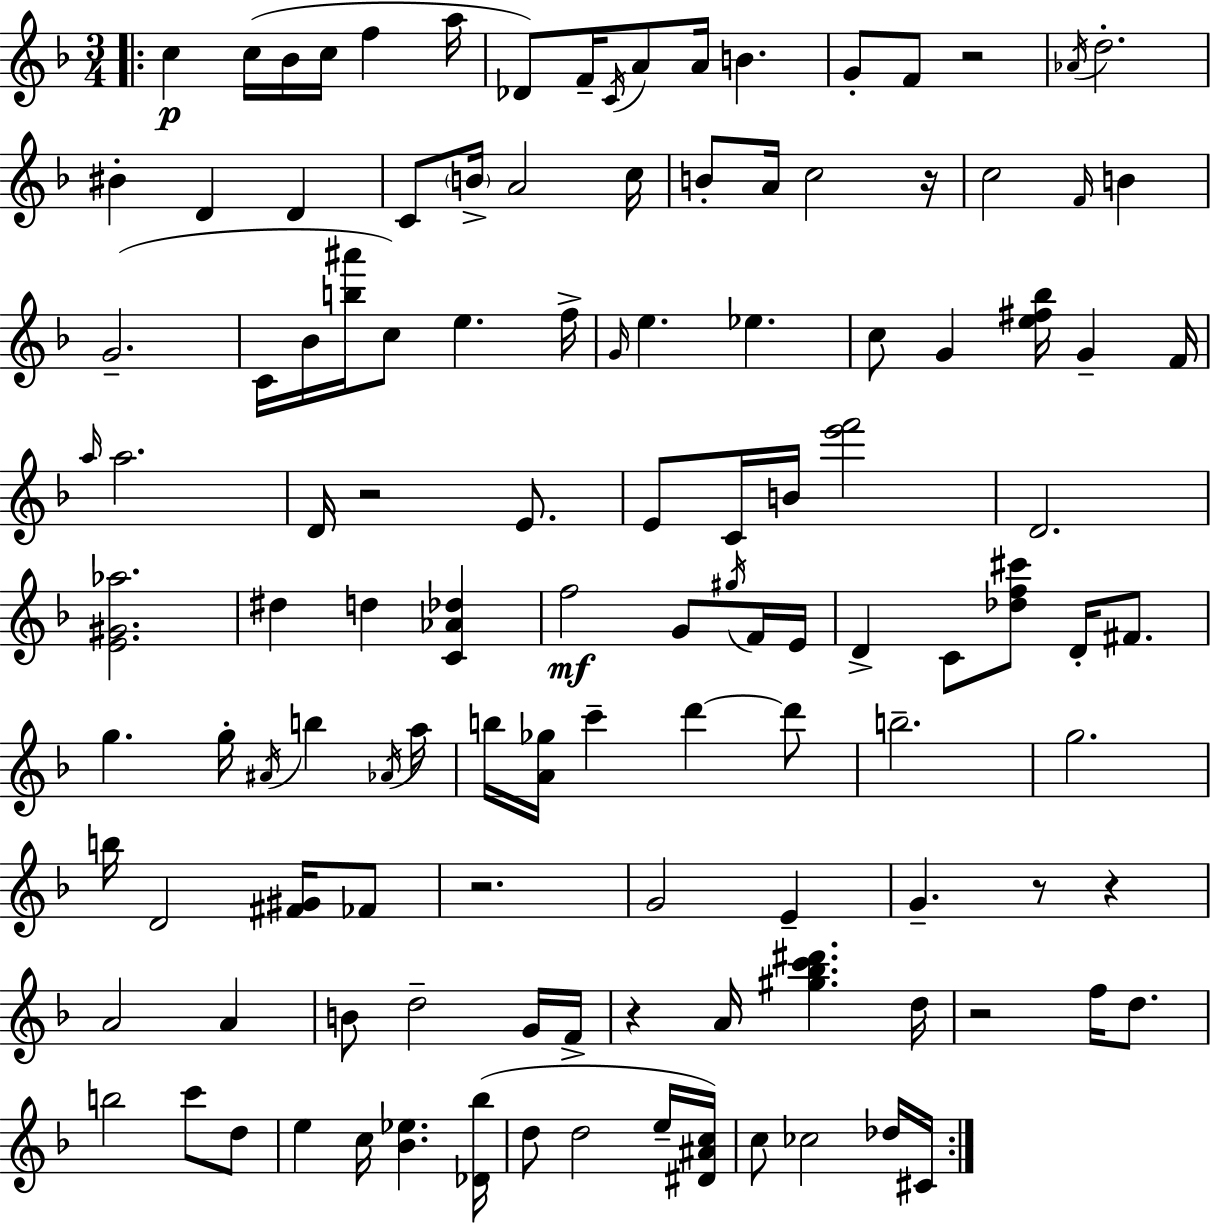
{
  \clef treble
  \numericTimeSignature
  \time 3/4
  \key d \minor
  \repeat volta 2 { \bar ".|:" c''4\p c''16( bes'16 c''16 f''4 a''16 | des'8) f'16-- \acciaccatura { c'16 } a'8 a'16 b'4. | g'8-. f'8 r2 | \acciaccatura { aes'16 } d''2.-. | \break bis'4-. d'4 d'4 | c'8 \parenthesize b'16-> a'2 c''16 | b'8-. a'16 c''2 r16 | c''2 \grace { f'16 } b'4 | \break g'2.--( | c'16 bes'16 <b'' ais'''>16 c''8) e''4. f''16-> | \grace { g'16 } e''4. ees''4. | c''8 g'4 <e'' fis'' bes''>16 g'4-- f'16 | \break \grace { a''16 } a''2. | d'16 r2 e'8. | e'8 c'16 b'16 <e''' f'''>2 | d'2. | \break <e' gis' aes''>2. | dis''4 d''4 <c' aes' des''>4 | f''2\mf g'8 \acciaccatura { gis''16 } f'16 e'16 | d'4-> c'8 <des'' f'' cis'''>8 d'16-. fis'8. | \break g''4. g''16-. \acciaccatura { ais'16 } b''4 \acciaccatura { aes'16 } a''16 | b''16 <a' ges''>16 c'''4-- d'''4~ d'''8 | b''2.-- | g''2. | \break b''16 d'2 <fis' gis'>16 fes'8 | r2. | g'2 e'4-- | g'4.-- r8 r4 | \break a'2 a'4 | b'8 d''2-- g'16 f'16-> | r4 a'16 <gis'' bes'' c''' dis'''>4. d''16 | r2 f''16 d''8. | \break b''2 c'''8 d''8 | e''4 c''16 <bes' ees''>4. <des' bes''>16( | d''8 d''2 e''16-- <dis' ais' c''>16) | c''8 ces''2 des''16 cis'16 | \break }
}